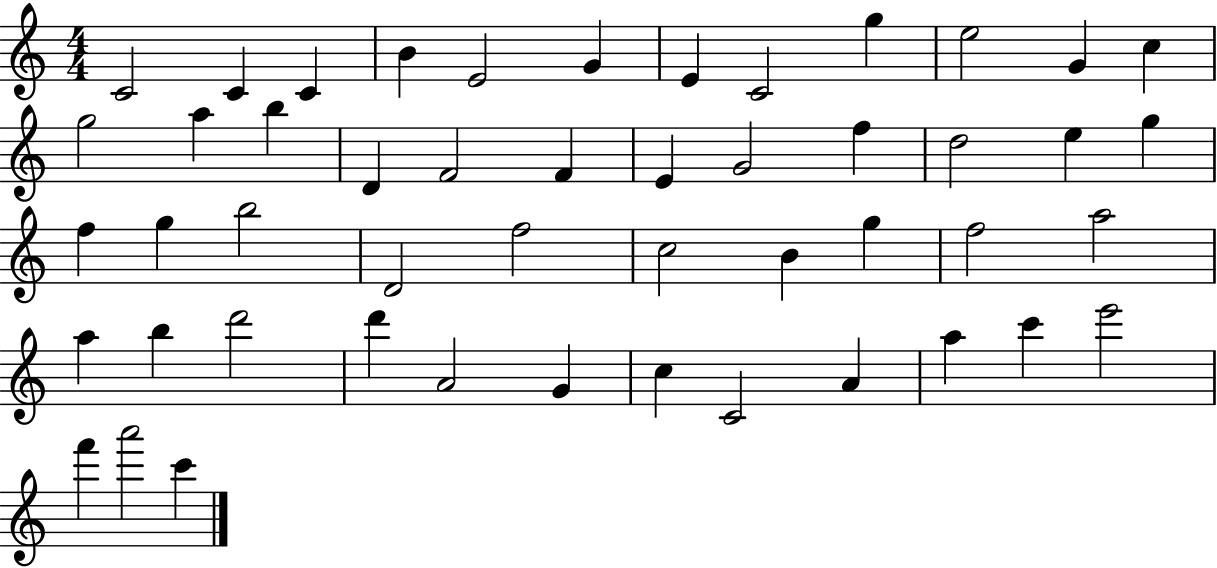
{
  \clef treble
  \numericTimeSignature
  \time 4/4
  \key c \major
  c'2 c'4 c'4 | b'4 e'2 g'4 | e'4 c'2 g''4 | e''2 g'4 c''4 | \break g''2 a''4 b''4 | d'4 f'2 f'4 | e'4 g'2 f''4 | d''2 e''4 g''4 | \break f''4 g''4 b''2 | d'2 f''2 | c''2 b'4 g''4 | f''2 a''2 | \break a''4 b''4 d'''2 | d'''4 a'2 g'4 | c''4 c'2 a'4 | a''4 c'''4 e'''2 | \break f'''4 a'''2 c'''4 | \bar "|."
}